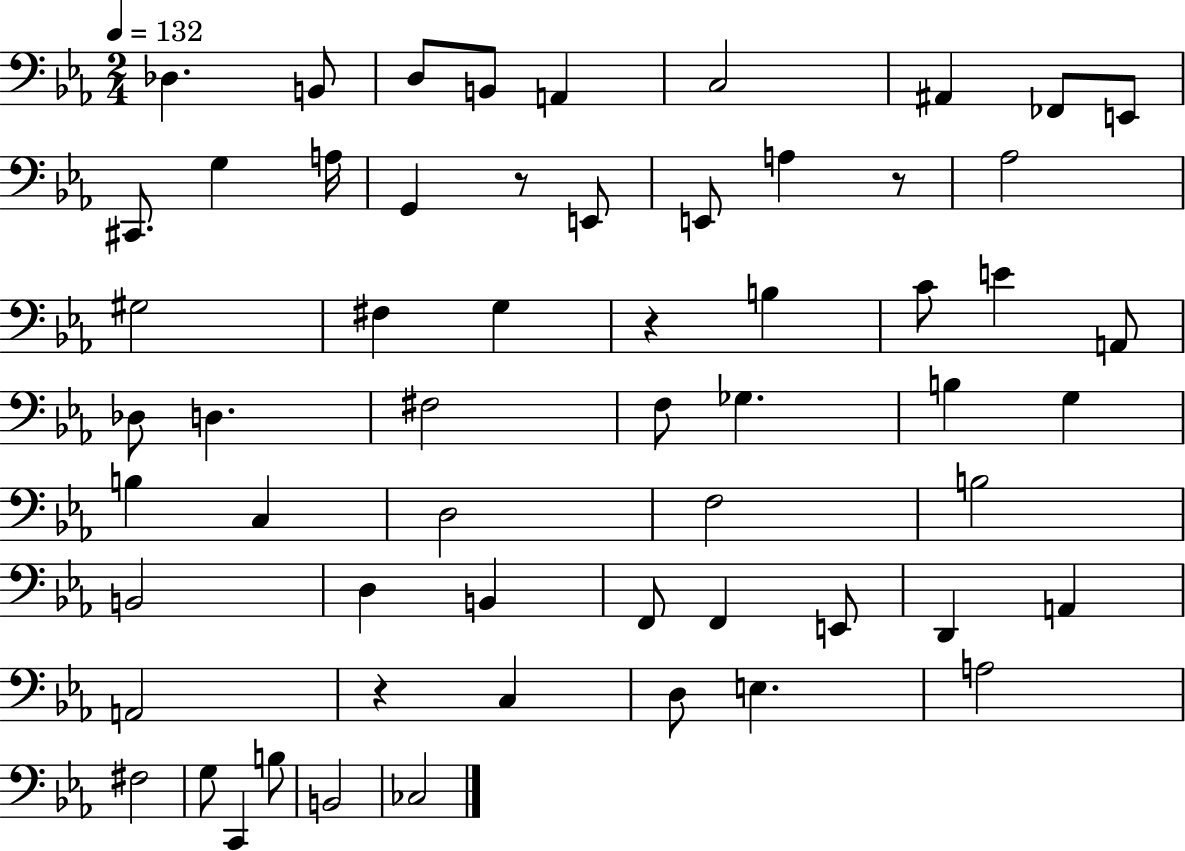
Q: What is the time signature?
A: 2/4